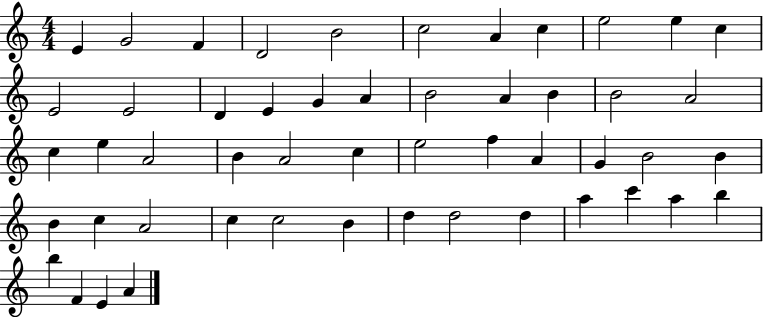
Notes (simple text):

E4/q G4/h F4/q D4/h B4/h C5/h A4/q C5/q E5/h E5/q C5/q E4/h E4/h D4/q E4/q G4/q A4/q B4/h A4/q B4/q B4/h A4/h C5/q E5/q A4/h B4/q A4/h C5/q E5/h F5/q A4/q G4/q B4/h B4/q B4/q C5/q A4/h C5/q C5/h B4/q D5/q D5/h D5/q A5/q C6/q A5/q B5/q B5/q F4/q E4/q A4/q